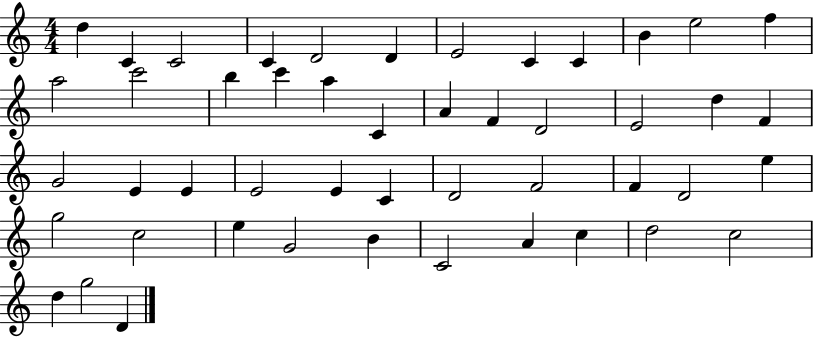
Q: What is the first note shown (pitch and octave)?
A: D5